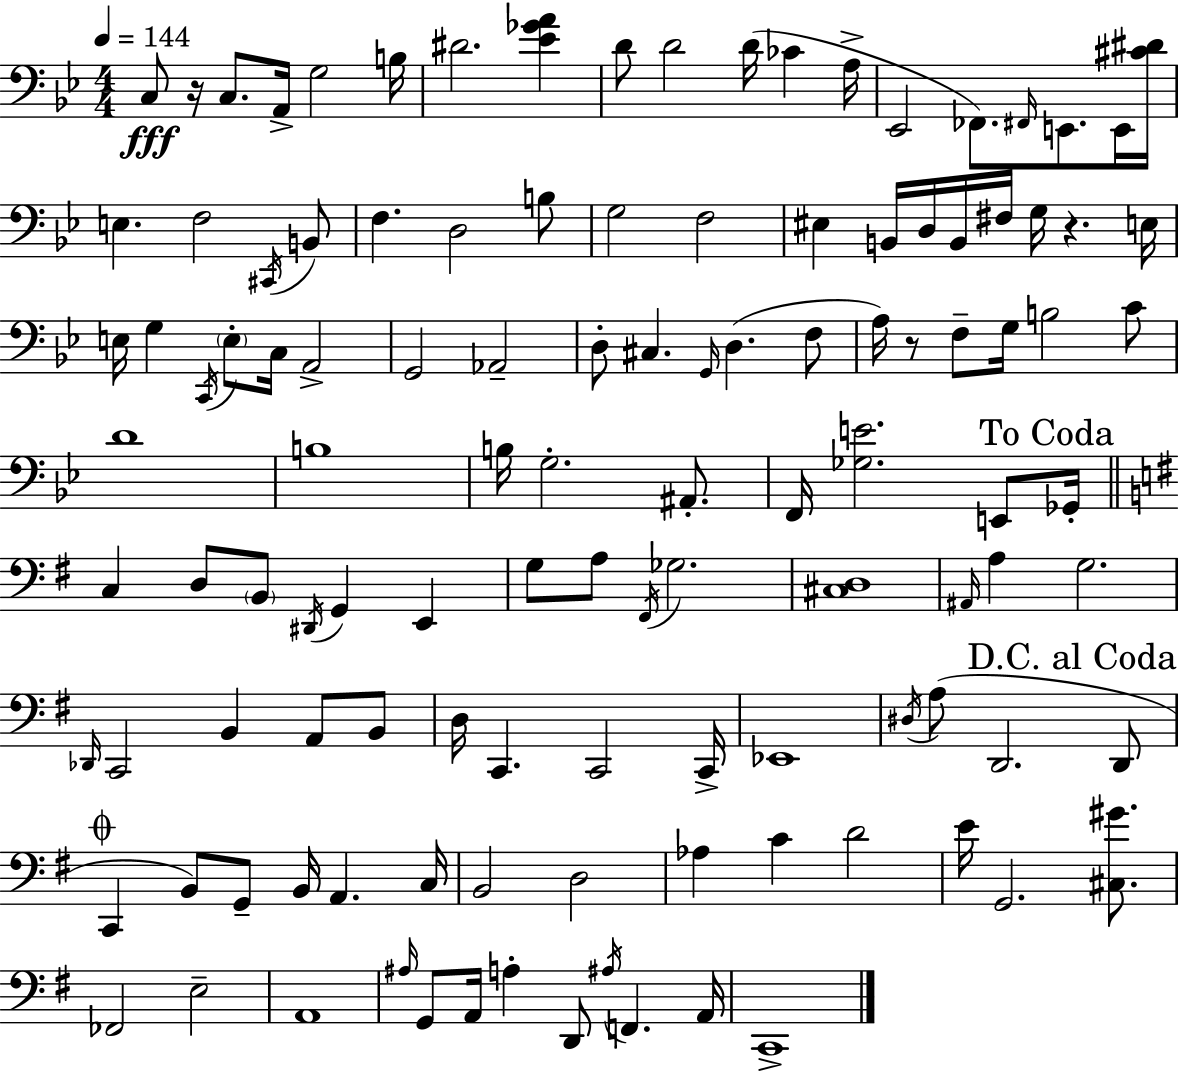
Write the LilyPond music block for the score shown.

{
  \clef bass
  \numericTimeSignature
  \time 4/4
  \key bes \major
  \tempo 4 = 144
  c8\fff r16 c8. a,16-> g2 b16 | dis'2. <ees' ges' a'>4 | d'8 d'2 d'16( ces'4 a16-> | ees,2 fes,8.) \grace { fis,16 } e,8. e,16 <cis' dis'>16 | \break e4. f2 \acciaccatura { cis,16 } b,8 | f4. d2 b8 | g2 f2 | eis4 b,16 d16 b,16 fis16 g16 r4. e16 | \break e16 g4 \acciaccatura { c,16 } \parenthesize e8-. c16 a,2-> | g,2 aes,2-- | d8-. cis4. \grace { g,16 }( d4. f8 | a16) r8 f8-- g16 b2 c'8 | \break d'1 | b1 | b16 g2.-. ais,8.-. | f,16 <ges e'>2. e,8 ges,16-. | \break \once \override Score.RehearsalMark.break-visibility = #begin-of-line-invisible \once \override Score.RehearsalMark.self-alignment-X = #RIGHT \mark "To Coda" \bar "||" \break \key g \major c4 d8 \parenthesize b,8 \acciaccatura { dis,16 } g,4 e,4 | g8 a8 \acciaccatura { fis,16 } ges2. | <cis d>1 | \grace { ais,16 } a4 g2. | \break \grace { des,16 } c,2 b,4 a,8 b,8 | d16 c,4. c,2 c,16-> | ees,1 | \acciaccatura { dis16 }( a8 d,2. d,8 | \break \once \override Score.RehearsalMark.break-visibility = #begin-of-line-invisible \once \override Score.RehearsalMark.self-alignment-X = #RIGHT \mark "D.C. al Coda" <>^\markup { \musicglyph "scripts.coda" } c,4 b,8) g,8-- b,16 a,4. c16 | b,2 d2 | aes4 c'4 d'2 | e'16 g,2. <cis gis'>8. | \break fes,2 e2-- | a,1 | \grace { ais16 } g,8 a,16 a4-. d,8 \acciaccatura { ais16 } f,4. a,16 | c,1-> | \break \bar "|."
}